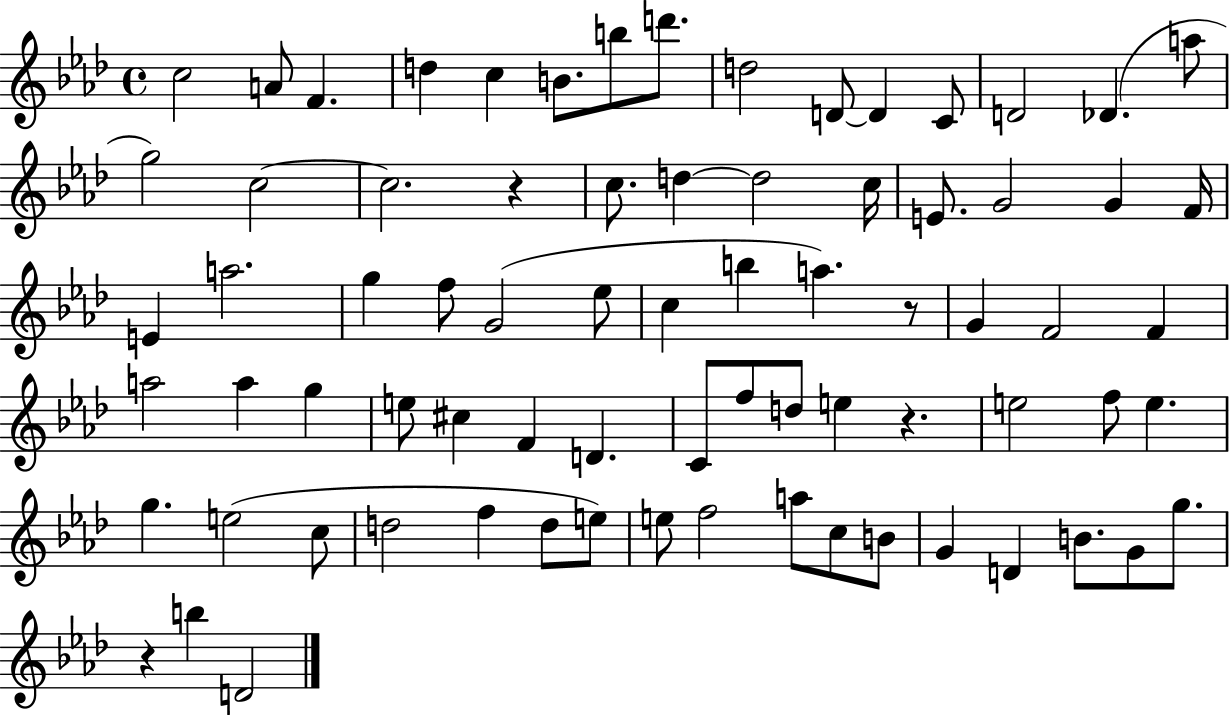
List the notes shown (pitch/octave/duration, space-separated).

C5/h A4/e F4/q. D5/q C5/q B4/e. B5/e D6/e. D5/h D4/e D4/q C4/e D4/h Db4/q. A5/e G5/h C5/h C5/h. R/q C5/e. D5/q D5/h C5/s E4/e. G4/h G4/q F4/s E4/q A5/h. G5/q F5/e G4/h Eb5/e C5/q B5/q A5/q. R/e G4/q F4/h F4/q A5/h A5/q G5/q E5/e C#5/q F4/q D4/q. C4/e F5/e D5/e E5/q R/q. E5/h F5/e E5/q. G5/q. E5/h C5/e D5/h F5/q D5/e E5/e E5/e F5/h A5/e C5/e B4/e G4/q D4/q B4/e. G4/e G5/e. R/q B5/q D4/h